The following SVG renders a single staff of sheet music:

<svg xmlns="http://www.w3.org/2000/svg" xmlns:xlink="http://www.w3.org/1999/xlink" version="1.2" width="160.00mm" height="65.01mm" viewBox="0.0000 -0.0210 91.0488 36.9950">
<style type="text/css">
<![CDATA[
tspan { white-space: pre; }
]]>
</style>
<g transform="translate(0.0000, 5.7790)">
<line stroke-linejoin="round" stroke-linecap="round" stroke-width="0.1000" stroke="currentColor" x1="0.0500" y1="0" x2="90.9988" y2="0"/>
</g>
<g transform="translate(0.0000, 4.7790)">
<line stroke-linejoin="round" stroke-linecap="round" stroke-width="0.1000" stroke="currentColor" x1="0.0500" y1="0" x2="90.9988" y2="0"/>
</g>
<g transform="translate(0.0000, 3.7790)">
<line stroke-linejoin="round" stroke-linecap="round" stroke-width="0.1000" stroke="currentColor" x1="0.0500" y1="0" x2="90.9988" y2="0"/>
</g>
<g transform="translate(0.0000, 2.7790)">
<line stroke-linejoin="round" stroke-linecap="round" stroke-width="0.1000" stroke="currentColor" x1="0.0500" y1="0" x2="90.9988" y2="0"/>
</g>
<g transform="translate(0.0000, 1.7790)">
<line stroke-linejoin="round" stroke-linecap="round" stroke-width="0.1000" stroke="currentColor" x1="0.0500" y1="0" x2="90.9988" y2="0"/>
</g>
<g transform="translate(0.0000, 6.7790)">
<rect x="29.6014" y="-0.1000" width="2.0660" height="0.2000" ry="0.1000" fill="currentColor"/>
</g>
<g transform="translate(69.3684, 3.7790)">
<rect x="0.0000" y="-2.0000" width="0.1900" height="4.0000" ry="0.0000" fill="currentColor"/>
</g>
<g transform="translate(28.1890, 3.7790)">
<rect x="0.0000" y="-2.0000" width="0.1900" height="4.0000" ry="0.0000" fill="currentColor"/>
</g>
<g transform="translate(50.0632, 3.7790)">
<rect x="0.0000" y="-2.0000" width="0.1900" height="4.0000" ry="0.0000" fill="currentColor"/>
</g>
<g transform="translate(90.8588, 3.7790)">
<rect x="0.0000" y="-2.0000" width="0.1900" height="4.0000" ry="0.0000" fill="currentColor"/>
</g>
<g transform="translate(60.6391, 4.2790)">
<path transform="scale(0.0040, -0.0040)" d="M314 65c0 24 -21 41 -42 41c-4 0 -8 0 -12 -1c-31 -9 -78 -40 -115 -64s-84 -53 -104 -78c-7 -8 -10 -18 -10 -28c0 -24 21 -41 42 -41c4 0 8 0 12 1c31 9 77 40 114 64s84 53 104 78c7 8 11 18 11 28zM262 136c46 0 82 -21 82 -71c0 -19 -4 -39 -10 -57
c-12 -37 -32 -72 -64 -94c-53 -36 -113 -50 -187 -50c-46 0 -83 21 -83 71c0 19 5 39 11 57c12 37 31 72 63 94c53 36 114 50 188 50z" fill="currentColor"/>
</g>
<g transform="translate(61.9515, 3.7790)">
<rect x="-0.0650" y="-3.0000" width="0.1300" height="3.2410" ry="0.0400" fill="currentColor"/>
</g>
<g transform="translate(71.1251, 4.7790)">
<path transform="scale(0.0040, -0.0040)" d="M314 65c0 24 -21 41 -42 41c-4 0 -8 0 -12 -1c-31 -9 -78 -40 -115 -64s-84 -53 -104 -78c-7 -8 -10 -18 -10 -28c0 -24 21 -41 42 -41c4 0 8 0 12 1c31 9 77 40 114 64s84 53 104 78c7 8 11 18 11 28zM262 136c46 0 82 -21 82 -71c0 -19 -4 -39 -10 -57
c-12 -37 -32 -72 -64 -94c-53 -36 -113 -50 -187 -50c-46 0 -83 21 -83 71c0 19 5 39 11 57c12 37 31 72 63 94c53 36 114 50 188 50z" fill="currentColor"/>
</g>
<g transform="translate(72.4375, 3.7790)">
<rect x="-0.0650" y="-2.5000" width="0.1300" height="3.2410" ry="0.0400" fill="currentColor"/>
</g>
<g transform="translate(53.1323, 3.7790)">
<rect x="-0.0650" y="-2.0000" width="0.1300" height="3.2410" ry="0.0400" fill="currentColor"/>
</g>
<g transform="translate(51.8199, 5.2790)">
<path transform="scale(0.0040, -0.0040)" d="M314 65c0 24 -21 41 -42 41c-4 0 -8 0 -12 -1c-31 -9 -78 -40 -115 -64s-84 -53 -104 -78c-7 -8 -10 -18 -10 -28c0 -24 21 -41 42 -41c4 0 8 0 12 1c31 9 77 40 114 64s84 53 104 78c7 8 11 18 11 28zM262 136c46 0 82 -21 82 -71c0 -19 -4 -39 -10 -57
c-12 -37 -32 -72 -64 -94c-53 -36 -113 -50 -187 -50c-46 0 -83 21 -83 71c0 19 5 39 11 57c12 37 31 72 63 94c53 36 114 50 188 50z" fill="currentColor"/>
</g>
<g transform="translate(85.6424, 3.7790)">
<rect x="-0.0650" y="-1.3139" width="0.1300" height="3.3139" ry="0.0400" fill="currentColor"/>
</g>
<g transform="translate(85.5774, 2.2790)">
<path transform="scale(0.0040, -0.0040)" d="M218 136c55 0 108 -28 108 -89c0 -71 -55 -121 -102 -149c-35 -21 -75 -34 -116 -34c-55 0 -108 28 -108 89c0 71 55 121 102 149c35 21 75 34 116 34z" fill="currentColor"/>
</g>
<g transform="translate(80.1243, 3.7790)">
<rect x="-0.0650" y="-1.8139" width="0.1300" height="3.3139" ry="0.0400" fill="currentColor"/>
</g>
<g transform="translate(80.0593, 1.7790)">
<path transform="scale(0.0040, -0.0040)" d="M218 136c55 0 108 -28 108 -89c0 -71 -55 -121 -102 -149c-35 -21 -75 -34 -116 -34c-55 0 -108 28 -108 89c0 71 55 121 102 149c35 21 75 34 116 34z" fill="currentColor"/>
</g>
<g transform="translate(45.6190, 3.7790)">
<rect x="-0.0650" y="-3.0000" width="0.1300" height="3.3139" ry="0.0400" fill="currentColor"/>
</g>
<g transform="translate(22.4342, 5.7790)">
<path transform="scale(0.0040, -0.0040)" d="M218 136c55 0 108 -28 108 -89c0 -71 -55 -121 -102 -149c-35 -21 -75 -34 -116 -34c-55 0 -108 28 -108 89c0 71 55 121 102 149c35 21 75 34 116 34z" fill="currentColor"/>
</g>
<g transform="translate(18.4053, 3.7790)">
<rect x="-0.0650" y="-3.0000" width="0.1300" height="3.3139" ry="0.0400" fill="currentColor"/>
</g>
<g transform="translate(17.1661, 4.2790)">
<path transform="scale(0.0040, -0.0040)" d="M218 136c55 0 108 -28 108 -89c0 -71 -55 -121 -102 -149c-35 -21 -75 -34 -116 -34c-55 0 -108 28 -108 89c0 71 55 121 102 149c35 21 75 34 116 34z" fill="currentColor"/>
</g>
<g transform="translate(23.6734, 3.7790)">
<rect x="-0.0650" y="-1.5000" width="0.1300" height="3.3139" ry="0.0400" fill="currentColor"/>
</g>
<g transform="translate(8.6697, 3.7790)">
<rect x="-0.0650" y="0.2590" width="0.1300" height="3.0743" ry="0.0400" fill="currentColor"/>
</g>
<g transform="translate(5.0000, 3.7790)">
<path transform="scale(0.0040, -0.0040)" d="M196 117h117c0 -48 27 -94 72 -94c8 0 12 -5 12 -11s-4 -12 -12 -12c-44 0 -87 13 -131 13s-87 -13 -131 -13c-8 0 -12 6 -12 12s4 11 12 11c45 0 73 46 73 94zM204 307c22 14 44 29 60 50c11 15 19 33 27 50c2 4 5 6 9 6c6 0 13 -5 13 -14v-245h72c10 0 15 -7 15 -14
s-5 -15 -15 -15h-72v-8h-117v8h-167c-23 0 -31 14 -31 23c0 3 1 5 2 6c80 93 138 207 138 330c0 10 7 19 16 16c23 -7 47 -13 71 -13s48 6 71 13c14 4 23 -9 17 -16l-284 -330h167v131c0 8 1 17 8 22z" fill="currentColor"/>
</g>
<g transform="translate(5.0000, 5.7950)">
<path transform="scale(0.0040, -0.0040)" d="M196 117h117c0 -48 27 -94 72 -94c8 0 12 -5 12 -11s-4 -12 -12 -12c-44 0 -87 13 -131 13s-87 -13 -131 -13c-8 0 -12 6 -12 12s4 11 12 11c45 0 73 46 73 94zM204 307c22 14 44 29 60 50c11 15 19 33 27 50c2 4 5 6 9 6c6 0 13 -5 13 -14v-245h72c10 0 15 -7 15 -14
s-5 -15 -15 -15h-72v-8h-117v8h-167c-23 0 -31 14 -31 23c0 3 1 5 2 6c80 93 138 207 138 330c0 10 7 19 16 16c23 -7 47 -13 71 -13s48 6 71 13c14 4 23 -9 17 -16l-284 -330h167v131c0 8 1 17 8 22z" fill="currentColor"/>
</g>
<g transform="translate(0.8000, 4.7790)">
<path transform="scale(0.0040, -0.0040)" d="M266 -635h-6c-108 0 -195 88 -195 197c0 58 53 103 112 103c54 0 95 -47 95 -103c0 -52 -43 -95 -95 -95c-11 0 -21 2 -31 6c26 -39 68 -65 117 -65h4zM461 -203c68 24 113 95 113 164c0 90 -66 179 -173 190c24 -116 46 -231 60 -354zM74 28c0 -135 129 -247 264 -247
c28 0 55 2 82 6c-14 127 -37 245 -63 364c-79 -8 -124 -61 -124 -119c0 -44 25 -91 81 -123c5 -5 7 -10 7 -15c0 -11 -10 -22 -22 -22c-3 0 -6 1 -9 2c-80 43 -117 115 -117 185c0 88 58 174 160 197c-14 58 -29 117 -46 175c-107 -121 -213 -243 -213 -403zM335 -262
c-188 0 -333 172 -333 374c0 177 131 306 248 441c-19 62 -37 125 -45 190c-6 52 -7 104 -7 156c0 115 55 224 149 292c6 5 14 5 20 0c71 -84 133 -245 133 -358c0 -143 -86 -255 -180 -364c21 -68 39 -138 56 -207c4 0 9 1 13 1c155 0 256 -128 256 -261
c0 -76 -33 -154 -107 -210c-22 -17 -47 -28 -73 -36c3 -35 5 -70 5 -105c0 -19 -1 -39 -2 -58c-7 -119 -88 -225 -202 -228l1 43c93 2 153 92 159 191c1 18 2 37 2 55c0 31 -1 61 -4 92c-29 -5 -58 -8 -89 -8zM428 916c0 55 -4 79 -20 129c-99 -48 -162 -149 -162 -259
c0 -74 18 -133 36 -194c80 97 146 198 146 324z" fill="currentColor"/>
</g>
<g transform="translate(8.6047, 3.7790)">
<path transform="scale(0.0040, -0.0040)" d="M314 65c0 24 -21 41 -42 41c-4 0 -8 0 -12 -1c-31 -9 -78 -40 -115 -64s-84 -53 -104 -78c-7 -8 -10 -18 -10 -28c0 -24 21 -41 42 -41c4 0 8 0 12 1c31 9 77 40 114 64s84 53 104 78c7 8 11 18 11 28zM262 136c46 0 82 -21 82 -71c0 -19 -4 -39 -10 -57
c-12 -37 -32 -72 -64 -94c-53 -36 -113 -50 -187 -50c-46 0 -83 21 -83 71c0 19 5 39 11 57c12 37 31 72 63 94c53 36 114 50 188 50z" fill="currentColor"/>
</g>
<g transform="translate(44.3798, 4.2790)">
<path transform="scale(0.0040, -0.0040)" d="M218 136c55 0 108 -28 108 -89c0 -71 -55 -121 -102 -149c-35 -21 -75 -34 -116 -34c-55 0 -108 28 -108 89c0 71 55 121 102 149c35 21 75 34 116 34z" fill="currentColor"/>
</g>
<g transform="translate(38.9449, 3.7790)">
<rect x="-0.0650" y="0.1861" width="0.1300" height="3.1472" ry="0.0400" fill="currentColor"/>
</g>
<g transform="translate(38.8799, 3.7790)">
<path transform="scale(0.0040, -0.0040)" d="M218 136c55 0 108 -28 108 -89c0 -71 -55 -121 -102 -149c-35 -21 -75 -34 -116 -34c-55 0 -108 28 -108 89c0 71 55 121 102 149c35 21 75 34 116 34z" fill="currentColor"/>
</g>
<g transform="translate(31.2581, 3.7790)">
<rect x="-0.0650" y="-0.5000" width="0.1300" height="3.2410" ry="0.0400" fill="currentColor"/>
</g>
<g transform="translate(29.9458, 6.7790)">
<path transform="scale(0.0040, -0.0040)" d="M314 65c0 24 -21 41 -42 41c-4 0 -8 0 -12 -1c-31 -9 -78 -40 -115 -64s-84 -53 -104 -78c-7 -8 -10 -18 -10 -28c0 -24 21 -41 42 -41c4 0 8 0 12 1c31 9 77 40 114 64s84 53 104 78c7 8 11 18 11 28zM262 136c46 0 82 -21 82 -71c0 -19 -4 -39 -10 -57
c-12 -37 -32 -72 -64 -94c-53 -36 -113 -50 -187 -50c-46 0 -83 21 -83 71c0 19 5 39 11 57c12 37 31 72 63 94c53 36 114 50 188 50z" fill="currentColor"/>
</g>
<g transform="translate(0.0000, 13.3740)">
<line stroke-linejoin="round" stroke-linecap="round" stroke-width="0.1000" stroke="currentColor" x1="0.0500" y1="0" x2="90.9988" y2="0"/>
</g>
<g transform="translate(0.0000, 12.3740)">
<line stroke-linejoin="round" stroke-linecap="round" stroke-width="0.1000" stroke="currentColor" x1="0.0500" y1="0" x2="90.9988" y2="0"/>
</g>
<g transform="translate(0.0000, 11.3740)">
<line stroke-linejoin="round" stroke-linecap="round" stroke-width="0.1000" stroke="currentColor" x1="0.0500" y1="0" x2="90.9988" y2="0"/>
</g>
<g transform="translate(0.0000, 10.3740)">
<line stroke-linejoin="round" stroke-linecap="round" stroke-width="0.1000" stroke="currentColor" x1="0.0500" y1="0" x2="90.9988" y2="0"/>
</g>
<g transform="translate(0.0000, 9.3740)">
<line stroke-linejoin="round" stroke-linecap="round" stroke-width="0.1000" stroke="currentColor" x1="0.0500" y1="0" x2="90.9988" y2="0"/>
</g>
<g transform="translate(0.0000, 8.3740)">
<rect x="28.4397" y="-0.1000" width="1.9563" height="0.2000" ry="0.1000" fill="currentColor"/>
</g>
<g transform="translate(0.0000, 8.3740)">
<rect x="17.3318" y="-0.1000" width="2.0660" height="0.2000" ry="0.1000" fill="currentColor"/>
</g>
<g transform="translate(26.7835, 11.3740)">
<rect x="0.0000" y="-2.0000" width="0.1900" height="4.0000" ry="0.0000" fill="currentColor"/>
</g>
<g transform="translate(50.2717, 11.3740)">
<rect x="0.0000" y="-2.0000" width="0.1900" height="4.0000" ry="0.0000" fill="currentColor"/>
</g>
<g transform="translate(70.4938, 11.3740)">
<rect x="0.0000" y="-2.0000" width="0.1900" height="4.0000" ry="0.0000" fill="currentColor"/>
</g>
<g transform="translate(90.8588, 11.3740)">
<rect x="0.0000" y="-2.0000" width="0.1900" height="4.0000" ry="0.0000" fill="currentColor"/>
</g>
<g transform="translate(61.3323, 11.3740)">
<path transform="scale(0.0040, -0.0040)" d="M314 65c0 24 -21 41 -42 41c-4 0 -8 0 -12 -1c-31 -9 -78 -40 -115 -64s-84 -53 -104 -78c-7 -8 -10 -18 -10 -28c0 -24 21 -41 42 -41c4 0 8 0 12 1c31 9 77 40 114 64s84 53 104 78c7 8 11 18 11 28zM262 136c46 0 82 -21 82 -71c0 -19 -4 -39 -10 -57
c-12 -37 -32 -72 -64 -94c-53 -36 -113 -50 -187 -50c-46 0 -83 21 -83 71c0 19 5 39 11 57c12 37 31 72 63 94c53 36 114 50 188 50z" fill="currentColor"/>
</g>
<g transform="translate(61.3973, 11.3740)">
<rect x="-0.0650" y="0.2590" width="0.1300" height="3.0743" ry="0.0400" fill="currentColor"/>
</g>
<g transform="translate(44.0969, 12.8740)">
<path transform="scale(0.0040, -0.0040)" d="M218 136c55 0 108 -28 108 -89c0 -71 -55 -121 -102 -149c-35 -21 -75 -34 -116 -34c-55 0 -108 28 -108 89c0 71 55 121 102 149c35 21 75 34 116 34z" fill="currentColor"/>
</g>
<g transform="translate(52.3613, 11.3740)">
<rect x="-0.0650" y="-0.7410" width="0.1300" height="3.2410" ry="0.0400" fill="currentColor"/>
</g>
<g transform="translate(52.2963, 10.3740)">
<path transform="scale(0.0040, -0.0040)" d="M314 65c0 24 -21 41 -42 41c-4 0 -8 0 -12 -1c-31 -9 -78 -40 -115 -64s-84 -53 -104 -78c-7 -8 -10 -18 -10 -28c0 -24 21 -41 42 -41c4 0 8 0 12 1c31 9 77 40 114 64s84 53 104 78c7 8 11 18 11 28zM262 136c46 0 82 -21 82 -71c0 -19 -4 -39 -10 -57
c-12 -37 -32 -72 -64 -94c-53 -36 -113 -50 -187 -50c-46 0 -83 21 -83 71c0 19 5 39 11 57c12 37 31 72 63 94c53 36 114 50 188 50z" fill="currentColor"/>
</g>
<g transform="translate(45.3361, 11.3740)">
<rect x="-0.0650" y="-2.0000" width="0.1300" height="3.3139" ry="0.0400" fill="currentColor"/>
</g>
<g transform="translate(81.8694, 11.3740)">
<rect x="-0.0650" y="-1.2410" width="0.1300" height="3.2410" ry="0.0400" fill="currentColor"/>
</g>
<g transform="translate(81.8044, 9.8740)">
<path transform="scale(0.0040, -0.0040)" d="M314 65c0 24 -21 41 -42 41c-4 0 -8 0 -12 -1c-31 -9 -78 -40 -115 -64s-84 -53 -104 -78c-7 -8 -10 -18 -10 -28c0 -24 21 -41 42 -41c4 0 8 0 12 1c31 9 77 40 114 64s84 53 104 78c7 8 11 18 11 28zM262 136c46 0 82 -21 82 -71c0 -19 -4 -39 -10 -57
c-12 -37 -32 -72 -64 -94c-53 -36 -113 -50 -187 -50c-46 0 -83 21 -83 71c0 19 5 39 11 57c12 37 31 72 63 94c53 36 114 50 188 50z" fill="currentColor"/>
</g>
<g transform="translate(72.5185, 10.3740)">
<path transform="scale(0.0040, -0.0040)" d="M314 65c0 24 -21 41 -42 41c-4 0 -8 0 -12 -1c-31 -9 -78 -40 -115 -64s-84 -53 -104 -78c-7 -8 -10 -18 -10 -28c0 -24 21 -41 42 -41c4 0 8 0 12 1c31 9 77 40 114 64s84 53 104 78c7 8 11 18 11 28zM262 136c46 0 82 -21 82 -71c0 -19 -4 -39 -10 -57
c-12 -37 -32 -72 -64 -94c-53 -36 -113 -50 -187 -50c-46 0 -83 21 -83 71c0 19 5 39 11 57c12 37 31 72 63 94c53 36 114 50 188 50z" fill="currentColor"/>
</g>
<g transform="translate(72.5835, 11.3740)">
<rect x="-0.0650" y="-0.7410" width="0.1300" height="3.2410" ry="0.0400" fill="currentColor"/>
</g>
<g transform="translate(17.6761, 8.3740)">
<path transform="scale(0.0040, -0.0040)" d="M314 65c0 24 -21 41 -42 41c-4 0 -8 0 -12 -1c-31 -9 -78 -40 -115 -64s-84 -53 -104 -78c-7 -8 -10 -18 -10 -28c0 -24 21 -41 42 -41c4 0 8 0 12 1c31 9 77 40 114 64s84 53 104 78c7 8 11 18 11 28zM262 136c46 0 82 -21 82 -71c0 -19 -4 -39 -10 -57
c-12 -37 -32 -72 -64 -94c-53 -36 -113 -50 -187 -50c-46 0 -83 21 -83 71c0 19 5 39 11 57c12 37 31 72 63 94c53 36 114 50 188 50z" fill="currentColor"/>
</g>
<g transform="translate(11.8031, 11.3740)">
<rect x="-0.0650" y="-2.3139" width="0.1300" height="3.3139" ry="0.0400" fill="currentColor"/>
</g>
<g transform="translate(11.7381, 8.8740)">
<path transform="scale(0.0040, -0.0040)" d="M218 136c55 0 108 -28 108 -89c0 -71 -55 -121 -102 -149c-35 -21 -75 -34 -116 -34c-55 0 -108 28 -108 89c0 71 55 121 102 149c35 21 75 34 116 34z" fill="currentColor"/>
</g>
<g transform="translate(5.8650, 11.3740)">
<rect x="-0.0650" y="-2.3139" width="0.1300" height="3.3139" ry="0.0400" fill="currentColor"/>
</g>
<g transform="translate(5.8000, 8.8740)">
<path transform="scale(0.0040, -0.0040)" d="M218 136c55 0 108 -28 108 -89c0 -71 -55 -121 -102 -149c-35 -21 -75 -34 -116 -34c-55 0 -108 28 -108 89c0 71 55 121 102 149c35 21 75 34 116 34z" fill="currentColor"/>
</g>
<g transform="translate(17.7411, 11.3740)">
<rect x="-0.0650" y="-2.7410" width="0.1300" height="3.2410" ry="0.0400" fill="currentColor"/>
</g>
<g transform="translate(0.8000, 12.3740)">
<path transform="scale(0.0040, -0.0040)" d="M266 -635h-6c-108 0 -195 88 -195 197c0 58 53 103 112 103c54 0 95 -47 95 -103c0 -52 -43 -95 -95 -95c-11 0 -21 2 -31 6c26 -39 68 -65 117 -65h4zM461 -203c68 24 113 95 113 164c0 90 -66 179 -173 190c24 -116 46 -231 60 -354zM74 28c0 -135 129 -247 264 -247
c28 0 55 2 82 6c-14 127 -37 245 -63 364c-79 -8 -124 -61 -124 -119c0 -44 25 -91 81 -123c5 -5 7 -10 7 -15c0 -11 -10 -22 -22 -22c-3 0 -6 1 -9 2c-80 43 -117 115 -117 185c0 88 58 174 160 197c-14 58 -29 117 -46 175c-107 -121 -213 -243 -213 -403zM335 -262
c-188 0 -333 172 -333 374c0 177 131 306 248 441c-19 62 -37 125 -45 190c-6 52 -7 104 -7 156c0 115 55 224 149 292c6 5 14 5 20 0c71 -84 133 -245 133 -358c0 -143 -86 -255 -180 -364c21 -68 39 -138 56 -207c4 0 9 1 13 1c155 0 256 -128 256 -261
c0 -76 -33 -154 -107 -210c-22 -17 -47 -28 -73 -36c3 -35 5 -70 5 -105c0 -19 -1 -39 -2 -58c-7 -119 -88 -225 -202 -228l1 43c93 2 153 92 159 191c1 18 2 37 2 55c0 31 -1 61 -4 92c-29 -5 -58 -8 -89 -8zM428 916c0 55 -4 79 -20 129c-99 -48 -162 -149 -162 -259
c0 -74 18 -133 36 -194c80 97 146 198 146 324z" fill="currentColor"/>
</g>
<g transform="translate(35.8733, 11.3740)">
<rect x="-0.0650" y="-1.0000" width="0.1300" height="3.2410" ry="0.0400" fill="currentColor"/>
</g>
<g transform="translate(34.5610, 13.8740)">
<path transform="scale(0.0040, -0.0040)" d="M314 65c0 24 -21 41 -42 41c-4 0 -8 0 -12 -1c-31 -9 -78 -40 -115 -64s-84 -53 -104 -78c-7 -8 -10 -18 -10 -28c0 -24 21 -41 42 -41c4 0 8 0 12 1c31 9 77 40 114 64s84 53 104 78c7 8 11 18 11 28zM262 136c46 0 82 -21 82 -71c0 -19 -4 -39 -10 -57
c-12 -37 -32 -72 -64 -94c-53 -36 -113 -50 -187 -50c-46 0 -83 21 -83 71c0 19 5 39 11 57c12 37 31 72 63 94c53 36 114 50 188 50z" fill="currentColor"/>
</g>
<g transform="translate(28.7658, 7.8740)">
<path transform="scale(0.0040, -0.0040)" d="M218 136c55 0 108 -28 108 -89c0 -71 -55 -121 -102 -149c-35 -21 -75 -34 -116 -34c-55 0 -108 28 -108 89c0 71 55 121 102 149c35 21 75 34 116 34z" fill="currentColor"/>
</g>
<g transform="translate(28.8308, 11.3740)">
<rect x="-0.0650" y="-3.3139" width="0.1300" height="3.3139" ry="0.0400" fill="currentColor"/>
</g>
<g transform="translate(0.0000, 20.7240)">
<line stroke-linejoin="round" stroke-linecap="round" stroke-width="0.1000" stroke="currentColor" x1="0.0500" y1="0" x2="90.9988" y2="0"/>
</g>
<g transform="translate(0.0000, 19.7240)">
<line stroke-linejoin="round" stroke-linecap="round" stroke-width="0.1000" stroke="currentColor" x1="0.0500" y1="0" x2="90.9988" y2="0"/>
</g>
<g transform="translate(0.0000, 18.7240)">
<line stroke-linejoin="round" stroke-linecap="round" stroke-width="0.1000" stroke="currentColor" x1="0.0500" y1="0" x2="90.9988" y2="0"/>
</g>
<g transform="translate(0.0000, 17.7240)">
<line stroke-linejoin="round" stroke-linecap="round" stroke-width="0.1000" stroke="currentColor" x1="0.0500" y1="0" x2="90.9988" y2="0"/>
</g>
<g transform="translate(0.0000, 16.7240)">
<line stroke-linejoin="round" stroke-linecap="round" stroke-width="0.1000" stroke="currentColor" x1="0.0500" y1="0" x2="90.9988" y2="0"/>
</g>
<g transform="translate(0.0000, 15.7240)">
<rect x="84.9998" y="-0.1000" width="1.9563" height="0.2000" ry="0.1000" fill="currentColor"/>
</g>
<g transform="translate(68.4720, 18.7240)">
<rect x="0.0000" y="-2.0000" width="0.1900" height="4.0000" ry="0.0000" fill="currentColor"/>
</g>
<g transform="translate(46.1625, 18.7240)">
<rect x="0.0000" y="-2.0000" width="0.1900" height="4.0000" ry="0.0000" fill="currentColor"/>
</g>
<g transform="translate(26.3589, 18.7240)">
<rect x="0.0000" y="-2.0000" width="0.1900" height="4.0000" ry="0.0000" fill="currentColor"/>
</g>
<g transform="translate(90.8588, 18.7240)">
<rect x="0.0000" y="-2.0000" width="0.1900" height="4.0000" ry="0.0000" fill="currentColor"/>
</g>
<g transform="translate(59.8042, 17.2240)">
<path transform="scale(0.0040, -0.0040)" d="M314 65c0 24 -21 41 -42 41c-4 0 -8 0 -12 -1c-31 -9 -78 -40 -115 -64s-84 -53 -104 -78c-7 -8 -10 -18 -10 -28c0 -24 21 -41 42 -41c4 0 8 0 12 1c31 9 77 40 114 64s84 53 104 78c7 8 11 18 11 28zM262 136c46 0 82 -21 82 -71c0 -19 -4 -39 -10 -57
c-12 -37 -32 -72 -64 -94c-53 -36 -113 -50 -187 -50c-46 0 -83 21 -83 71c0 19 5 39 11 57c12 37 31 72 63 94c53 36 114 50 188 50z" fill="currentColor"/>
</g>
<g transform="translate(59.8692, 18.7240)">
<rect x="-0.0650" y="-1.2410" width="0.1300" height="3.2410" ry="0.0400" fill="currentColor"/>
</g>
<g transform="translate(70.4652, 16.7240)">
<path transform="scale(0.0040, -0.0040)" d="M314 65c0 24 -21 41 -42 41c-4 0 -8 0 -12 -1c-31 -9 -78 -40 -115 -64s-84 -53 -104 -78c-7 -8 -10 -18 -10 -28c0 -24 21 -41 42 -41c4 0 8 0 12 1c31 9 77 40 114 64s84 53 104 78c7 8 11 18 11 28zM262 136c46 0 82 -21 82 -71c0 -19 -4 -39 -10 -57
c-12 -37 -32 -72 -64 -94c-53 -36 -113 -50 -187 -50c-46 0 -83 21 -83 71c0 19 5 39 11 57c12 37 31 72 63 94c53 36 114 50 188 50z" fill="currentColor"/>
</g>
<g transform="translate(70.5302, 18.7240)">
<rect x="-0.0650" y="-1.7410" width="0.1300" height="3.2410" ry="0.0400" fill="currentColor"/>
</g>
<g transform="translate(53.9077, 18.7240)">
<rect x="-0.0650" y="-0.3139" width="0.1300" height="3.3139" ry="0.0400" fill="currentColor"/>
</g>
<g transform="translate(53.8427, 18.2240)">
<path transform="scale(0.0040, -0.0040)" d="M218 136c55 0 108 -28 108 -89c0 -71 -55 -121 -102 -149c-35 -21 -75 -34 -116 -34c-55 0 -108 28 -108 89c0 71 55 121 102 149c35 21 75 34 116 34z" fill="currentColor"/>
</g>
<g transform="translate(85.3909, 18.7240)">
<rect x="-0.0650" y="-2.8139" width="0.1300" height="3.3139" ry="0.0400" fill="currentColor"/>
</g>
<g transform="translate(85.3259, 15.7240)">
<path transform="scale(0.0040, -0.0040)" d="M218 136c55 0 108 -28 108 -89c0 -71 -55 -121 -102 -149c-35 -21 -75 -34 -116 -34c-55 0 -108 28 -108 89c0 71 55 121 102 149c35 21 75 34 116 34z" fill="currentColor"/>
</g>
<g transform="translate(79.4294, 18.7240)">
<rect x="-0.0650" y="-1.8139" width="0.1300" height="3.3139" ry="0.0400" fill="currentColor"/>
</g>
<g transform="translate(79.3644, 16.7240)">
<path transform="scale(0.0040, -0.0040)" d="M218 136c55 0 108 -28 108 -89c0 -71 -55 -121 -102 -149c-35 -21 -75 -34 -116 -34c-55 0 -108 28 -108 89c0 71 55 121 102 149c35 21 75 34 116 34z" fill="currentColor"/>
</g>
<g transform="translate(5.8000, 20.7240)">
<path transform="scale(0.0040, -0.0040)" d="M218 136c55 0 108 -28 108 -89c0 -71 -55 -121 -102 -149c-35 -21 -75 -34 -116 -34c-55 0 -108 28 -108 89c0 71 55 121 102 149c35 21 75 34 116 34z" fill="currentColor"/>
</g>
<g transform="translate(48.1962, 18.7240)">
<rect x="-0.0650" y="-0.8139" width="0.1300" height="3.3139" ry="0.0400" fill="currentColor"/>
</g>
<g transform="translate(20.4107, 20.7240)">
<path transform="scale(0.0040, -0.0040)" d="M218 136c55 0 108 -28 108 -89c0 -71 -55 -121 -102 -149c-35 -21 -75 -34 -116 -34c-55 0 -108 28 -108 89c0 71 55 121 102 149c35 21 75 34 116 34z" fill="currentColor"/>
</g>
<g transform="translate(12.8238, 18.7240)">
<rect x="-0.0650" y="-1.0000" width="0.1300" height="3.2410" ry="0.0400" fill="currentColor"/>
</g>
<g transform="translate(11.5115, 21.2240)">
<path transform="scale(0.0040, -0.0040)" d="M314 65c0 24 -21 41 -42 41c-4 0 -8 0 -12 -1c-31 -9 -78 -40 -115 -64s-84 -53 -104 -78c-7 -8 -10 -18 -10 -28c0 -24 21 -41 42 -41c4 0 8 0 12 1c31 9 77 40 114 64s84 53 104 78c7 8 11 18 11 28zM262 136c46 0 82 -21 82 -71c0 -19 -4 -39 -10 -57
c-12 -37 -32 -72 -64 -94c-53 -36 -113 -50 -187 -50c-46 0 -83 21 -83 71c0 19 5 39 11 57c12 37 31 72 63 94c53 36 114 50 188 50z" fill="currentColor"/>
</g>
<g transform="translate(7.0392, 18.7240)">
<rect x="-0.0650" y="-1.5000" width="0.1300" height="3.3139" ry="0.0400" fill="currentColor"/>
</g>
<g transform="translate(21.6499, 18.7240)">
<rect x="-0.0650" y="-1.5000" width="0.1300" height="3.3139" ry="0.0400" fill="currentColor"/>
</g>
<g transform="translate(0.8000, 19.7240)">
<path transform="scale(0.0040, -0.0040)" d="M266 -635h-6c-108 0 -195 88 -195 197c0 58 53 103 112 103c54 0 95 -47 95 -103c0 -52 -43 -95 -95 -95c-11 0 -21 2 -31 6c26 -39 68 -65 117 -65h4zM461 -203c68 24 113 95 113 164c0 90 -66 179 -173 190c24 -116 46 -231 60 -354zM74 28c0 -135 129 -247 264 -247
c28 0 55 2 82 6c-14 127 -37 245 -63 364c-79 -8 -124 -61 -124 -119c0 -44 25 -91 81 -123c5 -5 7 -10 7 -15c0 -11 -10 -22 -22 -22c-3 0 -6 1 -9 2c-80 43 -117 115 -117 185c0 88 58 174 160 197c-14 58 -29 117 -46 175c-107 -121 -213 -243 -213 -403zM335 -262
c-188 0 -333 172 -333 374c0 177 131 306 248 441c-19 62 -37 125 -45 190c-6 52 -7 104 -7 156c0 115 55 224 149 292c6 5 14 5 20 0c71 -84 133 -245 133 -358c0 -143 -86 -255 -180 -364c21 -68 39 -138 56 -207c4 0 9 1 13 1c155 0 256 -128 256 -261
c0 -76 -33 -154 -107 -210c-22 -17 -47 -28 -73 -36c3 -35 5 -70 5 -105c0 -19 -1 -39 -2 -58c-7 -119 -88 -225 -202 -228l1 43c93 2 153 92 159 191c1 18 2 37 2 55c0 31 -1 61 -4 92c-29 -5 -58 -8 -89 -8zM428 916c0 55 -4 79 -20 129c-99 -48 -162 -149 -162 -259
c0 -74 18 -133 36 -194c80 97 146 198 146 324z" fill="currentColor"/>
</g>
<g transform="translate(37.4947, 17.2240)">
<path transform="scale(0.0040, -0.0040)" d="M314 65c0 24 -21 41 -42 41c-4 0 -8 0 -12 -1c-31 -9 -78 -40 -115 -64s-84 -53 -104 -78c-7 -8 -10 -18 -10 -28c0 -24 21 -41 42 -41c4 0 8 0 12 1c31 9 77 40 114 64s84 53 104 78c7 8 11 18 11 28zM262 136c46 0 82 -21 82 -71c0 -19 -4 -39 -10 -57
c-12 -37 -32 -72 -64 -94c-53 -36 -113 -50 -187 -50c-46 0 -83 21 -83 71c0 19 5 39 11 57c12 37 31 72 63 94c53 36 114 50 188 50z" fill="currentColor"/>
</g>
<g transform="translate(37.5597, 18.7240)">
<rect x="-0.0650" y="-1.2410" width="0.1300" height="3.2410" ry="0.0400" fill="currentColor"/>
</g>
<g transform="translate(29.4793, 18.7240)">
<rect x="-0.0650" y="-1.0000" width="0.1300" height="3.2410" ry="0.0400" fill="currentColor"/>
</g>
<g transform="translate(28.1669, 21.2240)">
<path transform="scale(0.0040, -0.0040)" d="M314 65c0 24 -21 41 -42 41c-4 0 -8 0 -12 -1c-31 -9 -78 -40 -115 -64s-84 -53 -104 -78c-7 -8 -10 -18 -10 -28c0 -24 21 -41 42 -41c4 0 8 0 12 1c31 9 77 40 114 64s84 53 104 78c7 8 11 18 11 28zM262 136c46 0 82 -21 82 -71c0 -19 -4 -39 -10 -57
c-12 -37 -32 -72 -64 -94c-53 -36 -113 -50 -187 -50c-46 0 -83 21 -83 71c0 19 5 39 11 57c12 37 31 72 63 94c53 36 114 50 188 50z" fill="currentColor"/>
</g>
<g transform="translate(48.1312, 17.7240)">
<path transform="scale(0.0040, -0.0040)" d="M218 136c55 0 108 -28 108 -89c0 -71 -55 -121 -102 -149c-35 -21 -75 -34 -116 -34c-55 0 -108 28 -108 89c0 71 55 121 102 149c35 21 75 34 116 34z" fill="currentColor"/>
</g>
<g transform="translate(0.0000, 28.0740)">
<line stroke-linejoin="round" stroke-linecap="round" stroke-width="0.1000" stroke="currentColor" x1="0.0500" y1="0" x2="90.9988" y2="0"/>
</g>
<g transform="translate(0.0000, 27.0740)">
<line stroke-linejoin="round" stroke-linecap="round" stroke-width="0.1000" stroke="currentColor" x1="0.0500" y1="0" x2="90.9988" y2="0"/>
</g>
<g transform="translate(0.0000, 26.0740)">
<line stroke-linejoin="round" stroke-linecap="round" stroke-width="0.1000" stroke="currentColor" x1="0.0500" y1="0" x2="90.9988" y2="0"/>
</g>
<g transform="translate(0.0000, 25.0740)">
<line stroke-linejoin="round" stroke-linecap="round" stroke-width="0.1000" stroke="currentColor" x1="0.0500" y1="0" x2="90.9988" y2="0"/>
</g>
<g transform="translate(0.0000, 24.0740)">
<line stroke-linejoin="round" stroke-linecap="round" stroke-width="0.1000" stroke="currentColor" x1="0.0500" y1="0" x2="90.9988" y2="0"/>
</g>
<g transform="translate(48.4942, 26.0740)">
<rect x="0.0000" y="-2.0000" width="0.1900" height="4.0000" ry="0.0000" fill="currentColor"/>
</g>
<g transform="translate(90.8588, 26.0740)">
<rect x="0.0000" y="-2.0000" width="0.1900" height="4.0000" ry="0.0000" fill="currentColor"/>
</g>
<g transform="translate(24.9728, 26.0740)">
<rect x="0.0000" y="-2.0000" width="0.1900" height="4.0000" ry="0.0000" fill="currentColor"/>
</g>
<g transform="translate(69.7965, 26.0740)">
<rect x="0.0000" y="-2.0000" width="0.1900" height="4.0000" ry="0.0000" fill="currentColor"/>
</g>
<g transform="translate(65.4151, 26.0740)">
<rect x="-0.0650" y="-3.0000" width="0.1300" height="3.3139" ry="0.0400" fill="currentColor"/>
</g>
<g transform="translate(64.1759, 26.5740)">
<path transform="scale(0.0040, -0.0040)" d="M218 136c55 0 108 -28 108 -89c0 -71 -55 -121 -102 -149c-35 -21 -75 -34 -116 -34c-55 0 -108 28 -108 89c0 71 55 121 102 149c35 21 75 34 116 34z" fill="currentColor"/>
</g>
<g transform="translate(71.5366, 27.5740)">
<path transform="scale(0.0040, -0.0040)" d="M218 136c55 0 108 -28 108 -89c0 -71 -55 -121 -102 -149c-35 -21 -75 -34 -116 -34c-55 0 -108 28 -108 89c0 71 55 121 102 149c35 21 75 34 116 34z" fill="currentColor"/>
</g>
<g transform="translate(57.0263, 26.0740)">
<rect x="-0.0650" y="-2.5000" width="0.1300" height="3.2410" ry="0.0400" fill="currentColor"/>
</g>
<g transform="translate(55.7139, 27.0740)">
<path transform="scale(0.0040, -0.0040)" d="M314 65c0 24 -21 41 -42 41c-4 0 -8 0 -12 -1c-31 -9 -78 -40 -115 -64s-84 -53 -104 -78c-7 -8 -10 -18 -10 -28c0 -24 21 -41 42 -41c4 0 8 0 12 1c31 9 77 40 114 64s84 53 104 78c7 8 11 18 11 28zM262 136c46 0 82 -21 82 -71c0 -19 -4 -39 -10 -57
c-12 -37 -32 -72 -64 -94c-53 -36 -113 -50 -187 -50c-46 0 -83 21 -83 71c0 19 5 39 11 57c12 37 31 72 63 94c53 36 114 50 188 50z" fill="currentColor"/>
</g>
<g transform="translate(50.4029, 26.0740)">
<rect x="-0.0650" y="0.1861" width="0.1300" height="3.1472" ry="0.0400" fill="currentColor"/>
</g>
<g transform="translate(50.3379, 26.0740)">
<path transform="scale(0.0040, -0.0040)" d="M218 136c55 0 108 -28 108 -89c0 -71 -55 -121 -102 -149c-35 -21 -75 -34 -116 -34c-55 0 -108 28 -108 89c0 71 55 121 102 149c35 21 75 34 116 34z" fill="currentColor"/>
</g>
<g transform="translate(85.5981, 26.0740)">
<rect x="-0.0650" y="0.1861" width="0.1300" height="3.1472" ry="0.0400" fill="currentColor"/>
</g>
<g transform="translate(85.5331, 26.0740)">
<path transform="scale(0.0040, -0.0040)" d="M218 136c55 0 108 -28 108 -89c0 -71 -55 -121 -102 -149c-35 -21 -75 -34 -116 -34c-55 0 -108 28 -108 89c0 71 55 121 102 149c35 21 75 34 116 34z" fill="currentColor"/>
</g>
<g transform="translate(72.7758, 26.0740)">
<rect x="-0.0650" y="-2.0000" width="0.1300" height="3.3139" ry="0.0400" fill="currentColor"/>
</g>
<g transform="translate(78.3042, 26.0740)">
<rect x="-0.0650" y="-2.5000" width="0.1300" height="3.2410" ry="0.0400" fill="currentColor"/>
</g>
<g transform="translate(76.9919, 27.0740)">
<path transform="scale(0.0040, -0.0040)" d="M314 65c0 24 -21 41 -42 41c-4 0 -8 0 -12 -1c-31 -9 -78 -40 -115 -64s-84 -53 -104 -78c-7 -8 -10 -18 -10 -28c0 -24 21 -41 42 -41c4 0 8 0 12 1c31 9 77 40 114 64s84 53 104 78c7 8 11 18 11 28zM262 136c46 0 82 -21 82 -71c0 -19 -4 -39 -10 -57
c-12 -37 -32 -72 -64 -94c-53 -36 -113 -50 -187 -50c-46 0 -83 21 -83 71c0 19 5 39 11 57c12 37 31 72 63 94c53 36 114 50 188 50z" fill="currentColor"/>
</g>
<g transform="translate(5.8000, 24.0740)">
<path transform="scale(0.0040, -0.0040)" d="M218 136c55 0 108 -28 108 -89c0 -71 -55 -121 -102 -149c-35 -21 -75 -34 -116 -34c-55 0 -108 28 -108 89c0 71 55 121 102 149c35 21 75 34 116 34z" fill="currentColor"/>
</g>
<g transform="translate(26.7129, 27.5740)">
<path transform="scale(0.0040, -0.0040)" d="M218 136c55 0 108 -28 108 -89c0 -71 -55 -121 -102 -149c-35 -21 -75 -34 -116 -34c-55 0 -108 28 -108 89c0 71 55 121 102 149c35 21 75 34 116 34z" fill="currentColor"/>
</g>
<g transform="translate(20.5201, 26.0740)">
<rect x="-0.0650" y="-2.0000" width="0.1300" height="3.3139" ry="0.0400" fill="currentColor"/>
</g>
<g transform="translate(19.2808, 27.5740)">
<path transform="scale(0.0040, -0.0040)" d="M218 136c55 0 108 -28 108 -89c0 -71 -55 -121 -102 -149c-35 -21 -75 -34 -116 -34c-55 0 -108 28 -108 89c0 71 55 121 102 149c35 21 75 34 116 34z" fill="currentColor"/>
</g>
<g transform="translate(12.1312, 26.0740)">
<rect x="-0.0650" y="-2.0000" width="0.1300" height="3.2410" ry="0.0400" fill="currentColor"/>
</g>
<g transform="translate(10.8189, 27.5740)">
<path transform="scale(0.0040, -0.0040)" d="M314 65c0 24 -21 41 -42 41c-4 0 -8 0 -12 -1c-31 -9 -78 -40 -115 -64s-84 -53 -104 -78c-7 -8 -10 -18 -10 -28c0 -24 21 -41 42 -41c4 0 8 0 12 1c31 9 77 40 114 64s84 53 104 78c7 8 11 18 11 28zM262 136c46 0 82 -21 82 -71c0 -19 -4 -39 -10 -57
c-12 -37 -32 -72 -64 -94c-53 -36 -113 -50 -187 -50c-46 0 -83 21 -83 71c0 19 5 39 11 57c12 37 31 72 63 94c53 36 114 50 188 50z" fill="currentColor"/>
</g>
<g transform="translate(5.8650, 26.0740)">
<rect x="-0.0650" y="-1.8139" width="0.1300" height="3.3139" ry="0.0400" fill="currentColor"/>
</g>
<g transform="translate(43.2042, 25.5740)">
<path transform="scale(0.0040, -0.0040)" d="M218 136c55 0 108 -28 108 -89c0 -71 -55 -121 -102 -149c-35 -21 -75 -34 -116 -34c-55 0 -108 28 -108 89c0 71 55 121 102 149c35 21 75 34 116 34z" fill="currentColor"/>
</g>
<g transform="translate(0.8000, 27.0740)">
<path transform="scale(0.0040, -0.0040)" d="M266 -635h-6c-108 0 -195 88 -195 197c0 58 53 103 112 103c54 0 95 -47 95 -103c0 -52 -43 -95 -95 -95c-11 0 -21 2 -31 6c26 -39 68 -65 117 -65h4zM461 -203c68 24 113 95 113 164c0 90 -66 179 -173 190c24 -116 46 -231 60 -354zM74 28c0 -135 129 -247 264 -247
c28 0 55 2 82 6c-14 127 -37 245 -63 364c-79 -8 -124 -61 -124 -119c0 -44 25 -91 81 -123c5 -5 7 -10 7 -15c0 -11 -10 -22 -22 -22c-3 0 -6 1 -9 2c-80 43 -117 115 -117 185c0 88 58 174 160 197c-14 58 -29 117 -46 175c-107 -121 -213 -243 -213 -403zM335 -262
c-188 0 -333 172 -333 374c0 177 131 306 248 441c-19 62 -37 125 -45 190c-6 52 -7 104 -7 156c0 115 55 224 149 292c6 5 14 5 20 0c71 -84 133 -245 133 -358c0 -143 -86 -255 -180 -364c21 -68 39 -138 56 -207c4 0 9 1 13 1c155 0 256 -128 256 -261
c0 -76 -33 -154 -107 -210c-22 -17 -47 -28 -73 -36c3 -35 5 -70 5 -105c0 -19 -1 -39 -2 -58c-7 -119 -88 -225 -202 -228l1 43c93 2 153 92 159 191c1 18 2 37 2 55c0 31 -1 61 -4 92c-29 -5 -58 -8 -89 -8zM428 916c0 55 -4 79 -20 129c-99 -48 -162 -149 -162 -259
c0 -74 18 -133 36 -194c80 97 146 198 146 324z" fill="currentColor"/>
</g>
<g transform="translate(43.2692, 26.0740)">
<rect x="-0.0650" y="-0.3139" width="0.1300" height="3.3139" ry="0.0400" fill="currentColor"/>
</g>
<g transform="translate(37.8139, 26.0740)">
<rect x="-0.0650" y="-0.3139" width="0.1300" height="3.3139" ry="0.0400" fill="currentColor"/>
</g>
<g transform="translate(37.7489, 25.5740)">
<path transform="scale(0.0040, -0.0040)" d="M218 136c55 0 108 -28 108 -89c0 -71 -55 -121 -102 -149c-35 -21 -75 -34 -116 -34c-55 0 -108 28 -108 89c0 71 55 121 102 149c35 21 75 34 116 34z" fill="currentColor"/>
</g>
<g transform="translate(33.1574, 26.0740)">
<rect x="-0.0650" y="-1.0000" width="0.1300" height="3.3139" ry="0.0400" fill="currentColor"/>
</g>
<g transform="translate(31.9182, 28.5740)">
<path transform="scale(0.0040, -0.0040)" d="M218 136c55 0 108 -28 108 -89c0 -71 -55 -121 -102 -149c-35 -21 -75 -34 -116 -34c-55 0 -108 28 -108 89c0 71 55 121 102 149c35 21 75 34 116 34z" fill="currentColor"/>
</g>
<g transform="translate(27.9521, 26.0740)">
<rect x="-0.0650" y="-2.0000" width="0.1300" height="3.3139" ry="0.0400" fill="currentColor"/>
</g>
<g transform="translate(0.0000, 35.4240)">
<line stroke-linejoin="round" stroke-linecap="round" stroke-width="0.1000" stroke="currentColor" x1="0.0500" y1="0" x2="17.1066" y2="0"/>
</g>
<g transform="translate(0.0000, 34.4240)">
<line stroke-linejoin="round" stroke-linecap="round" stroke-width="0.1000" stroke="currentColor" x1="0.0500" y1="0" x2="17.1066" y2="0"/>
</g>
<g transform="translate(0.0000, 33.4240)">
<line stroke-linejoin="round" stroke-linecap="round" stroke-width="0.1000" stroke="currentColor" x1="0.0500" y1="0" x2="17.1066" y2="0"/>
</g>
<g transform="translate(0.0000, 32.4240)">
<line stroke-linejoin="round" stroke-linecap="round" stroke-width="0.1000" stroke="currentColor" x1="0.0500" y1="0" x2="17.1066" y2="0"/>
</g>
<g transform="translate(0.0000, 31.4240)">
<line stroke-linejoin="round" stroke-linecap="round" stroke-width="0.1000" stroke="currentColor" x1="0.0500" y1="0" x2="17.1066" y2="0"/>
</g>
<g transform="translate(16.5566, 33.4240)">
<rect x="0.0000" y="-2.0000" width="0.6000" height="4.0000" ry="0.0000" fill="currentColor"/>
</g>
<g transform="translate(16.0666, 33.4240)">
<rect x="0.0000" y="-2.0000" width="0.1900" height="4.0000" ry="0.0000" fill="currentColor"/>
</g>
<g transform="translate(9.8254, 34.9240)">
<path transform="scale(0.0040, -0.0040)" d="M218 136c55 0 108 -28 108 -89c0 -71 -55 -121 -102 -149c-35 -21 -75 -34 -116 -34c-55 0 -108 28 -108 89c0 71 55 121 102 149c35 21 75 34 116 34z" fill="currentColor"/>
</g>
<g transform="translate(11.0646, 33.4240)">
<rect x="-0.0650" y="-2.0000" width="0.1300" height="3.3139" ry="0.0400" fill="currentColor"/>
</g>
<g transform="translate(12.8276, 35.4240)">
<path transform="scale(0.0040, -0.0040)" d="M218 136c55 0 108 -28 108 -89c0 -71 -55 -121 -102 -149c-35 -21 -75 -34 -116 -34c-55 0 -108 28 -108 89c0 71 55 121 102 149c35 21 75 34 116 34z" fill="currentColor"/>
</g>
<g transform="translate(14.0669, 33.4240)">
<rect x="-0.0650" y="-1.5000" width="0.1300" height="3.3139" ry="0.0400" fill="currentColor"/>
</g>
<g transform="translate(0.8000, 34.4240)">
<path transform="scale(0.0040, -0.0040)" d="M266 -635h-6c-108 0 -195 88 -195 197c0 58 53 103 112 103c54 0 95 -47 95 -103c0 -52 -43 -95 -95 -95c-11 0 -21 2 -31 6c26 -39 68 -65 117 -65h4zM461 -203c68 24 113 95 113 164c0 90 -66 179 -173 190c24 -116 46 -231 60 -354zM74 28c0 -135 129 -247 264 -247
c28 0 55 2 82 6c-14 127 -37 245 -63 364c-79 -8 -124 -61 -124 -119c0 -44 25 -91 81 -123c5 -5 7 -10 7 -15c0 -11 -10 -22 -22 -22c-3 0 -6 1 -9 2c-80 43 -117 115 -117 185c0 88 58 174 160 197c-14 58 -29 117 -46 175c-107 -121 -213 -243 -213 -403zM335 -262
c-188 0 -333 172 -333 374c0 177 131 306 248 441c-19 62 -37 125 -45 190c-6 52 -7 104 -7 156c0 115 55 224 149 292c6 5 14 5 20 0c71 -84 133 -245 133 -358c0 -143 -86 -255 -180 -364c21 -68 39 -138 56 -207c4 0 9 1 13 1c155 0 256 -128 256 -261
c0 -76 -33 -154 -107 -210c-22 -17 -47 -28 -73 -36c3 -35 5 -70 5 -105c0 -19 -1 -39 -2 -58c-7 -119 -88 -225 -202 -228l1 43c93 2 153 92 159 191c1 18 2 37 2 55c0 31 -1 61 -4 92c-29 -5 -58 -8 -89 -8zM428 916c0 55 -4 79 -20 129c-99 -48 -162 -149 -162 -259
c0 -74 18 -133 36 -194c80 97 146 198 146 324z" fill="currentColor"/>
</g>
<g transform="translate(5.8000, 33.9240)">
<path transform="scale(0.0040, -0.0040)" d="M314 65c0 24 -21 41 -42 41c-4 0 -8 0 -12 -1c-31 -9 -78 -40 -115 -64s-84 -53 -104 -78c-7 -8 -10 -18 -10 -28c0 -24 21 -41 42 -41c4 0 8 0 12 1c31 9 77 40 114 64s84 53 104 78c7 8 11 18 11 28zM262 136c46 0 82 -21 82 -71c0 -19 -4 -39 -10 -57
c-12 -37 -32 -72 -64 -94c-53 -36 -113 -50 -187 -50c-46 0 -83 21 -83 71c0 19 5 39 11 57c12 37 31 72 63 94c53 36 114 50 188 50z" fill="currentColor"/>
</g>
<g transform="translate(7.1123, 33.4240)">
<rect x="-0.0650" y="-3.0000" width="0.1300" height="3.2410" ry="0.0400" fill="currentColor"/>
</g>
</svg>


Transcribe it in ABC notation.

X:1
T:
M:4/4
L:1/8
K:C
B4 A2 E2 | C4 B2 A2 | F4 A4 | G4 f2 e2 |
g2 g2 a4 | b2 D4 F2 | d4 B4 | d4 e4 |
E2 D4 E2 | D4 e4 | d2 c2 e4 | f4 f2 a2 |
f2 F4 F2 | F2 D2 c2 c2 | B2 G4 A2 | F2 G4 B2 |
A4 F2 E2 |]